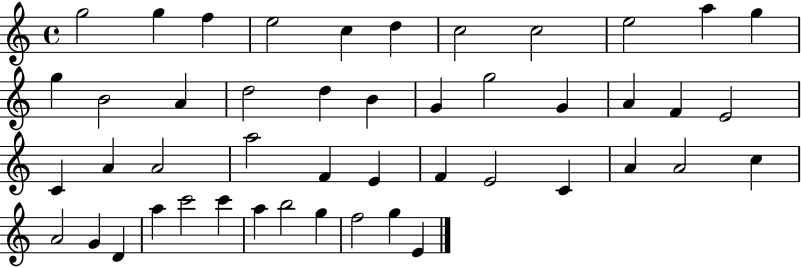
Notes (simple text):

G5/h G5/q F5/q E5/h C5/q D5/q C5/h C5/h E5/h A5/q G5/q G5/q B4/h A4/q D5/h D5/q B4/q G4/q G5/h G4/q A4/q F4/q E4/h C4/q A4/q A4/h A5/h F4/q E4/q F4/q E4/h C4/q A4/q A4/h C5/q A4/h G4/q D4/q A5/q C6/h C6/q A5/q B5/h G5/q F5/h G5/q E4/q